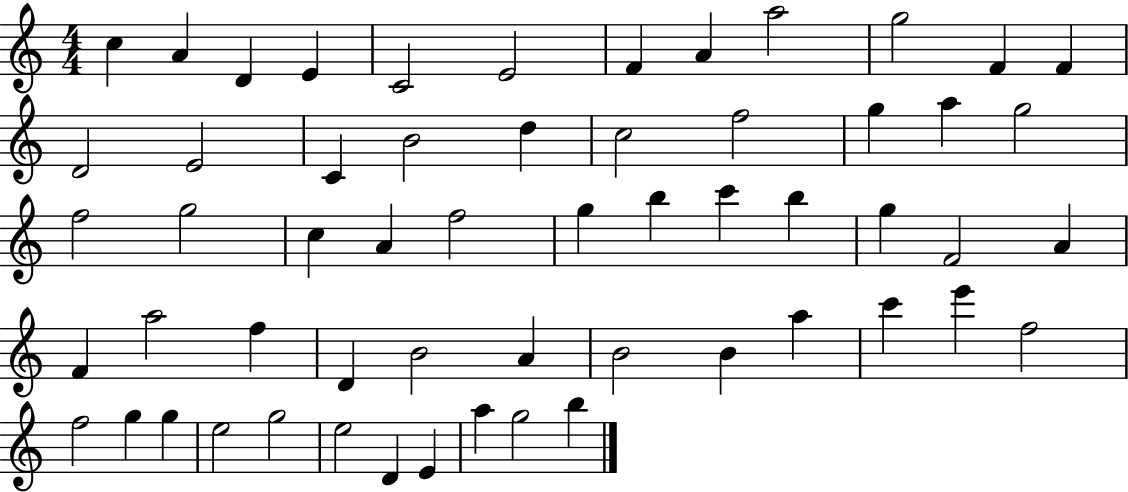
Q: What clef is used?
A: treble